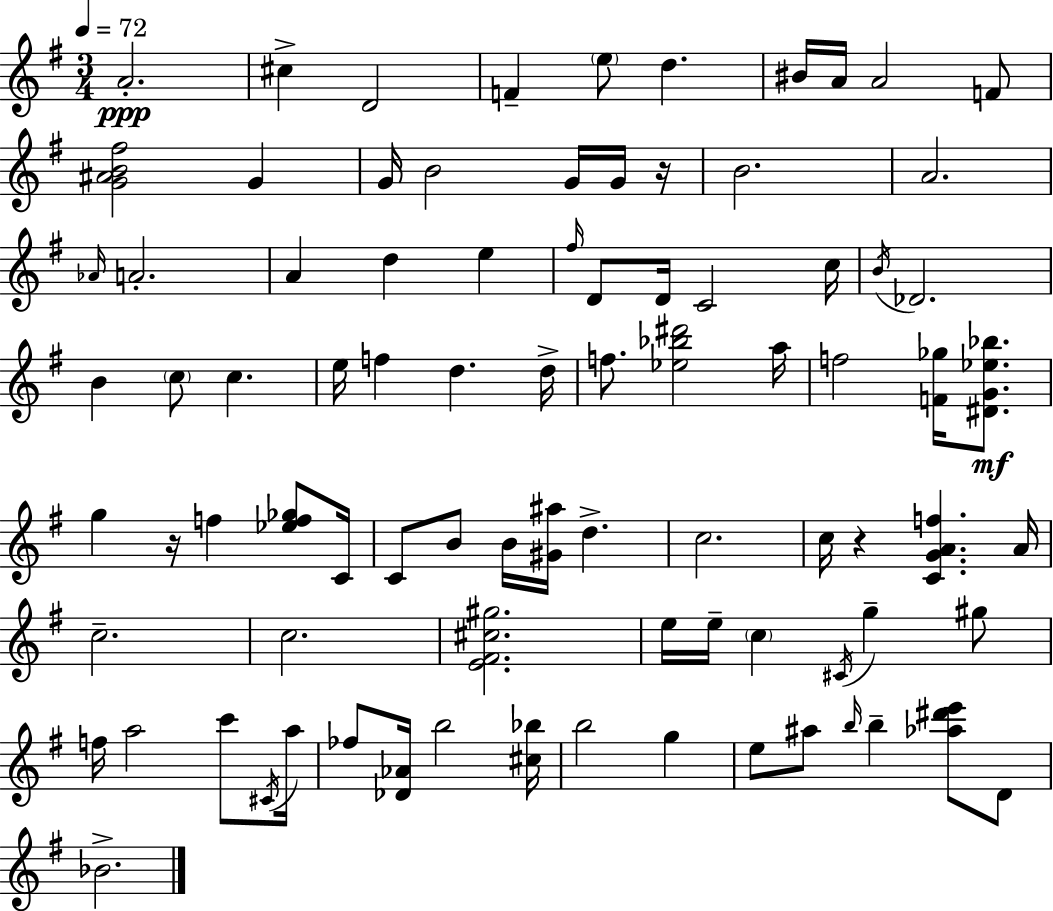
A4/h. C#5/q D4/h F4/q E5/e D5/q. B#4/s A4/s A4/h F4/e [G4,A#4,B4,F#5]/h G4/q G4/s B4/h G4/s G4/s R/s B4/h. A4/h. {Ab4/s} A4/h. A4/q D5/q E5/q {F#5/s} D4/e D4/s C4/h C5/s {B4/s} Db4/h. B4/q C5/e C5/q. E5/s F5/q D5/q. D5/s F5/e. [Eb5,Bb5,D#6]/h A5/s F5/h [F4,Gb5]/s [D#4,G4,Eb5,Bb5]/e. G5/q R/s F5/q [Eb5,F5,Gb5]/e C4/s C4/e B4/e B4/s [G#4,A#5]/s D5/q. C5/h. C5/s R/q [C4,G4,A4,F5]/q. A4/s C5/h. C5/h. [E4,F#4,C#5,G#5]/h. E5/s E5/s C5/q {C#4/s} G5/q G#5/e F5/s A5/h C6/e {C#4/s} A5/s Fb5/e [Db4,Ab4]/s B5/h [C#5,Bb5]/s B5/h G5/q E5/e A#5/e {B5/s} B5/q [Ab5,D#6,E6]/e D4/e Bb4/h.